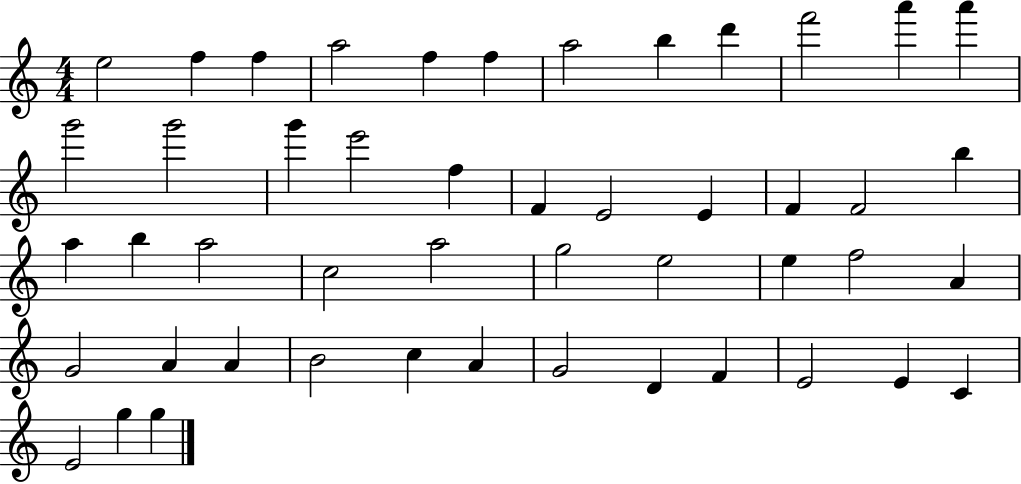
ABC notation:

X:1
T:
M:4/4
L:1/8
K:C
e4 f2 f2 | a4 f2 f2 | a4 b2 d'2 | f'4 a'2 a'2 |
g'4 g'4 | g'2 e'4 f2 | F2 E4 E2 | F2 F4 b2 |
a2 b2 a4 | c4 a4 | g4 e4 | e2 f4 A2 |
G4 A2 A2 | B4 c2 A2 | G4 D2 F2 | E4 E2 C2 |
E4 g2 g2 |]